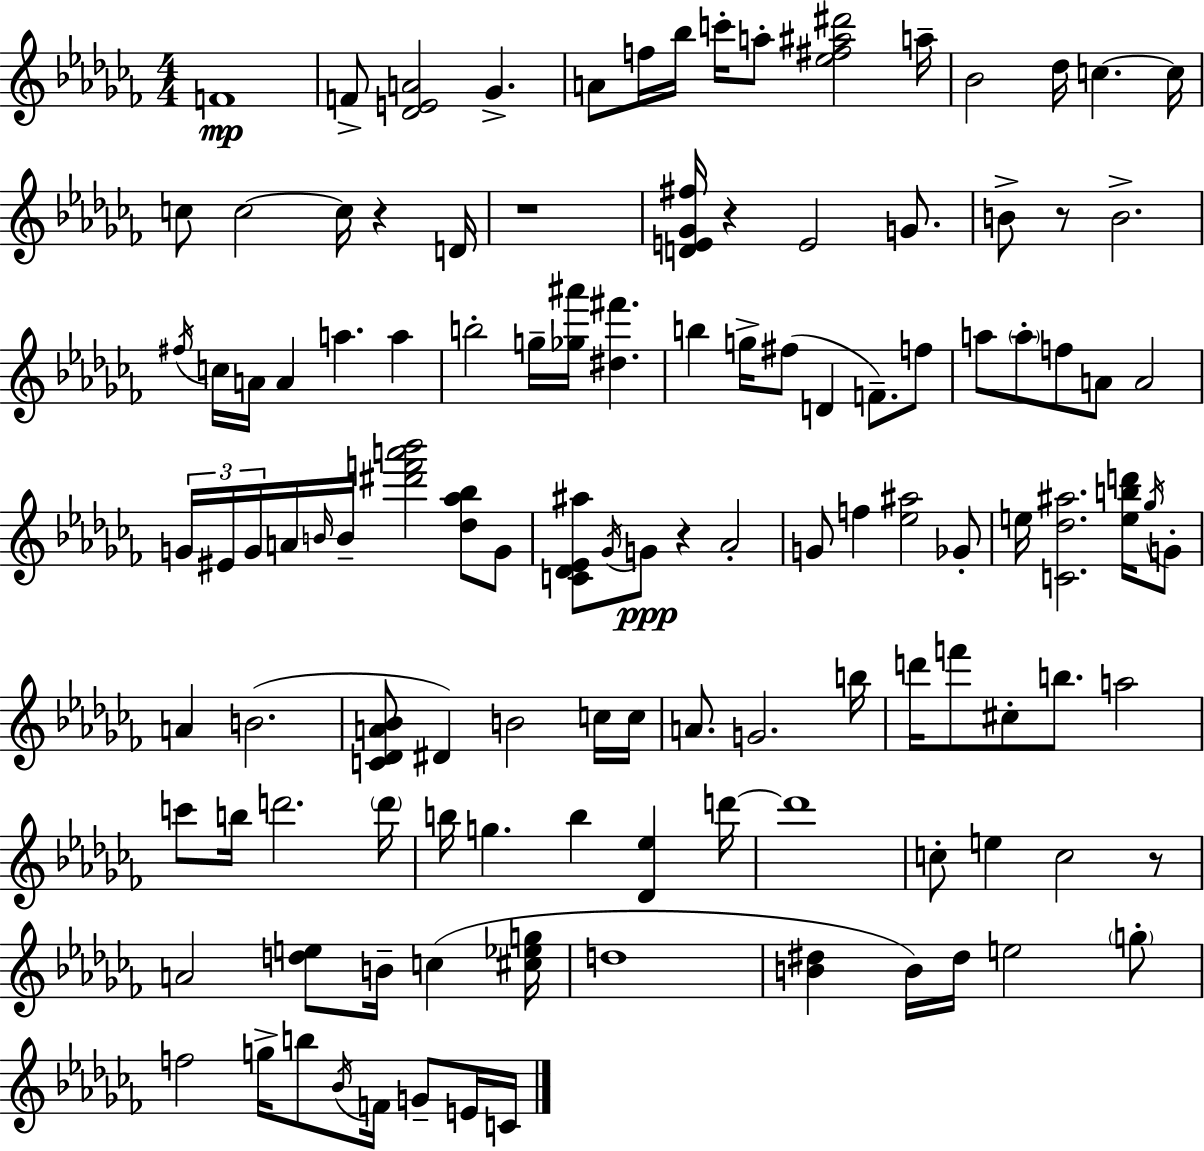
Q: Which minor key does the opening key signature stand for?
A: Ab minor